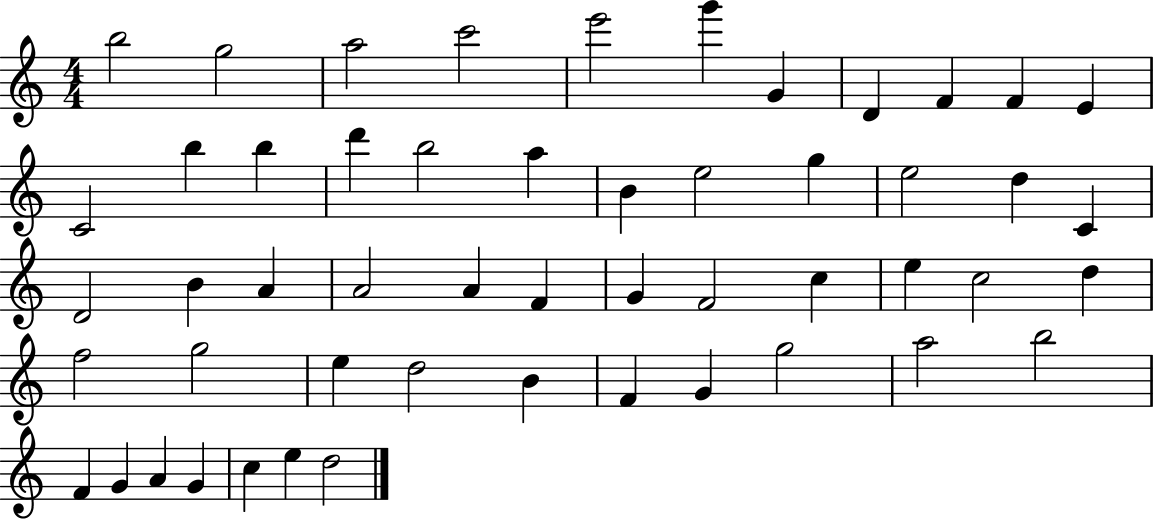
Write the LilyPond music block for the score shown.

{
  \clef treble
  \numericTimeSignature
  \time 4/4
  \key c \major
  b''2 g''2 | a''2 c'''2 | e'''2 g'''4 g'4 | d'4 f'4 f'4 e'4 | \break c'2 b''4 b''4 | d'''4 b''2 a''4 | b'4 e''2 g''4 | e''2 d''4 c'4 | \break d'2 b'4 a'4 | a'2 a'4 f'4 | g'4 f'2 c''4 | e''4 c''2 d''4 | \break f''2 g''2 | e''4 d''2 b'4 | f'4 g'4 g''2 | a''2 b''2 | \break f'4 g'4 a'4 g'4 | c''4 e''4 d''2 | \bar "|."
}